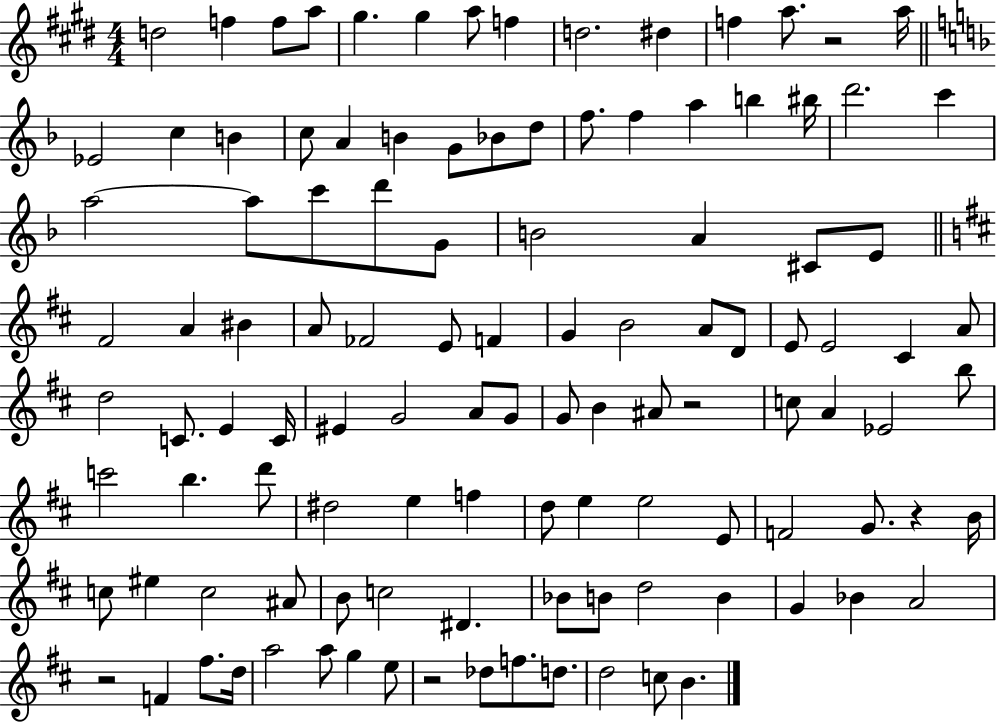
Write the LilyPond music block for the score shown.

{
  \clef treble
  \numericTimeSignature
  \time 4/4
  \key e \major
  d''2 f''4 f''8 a''8 | gis''4. gis''4 a''8 f''4 | d''2. dis''4 | f''4 a''8. r2 a''16 | \break \bar "||" \break \key d \minor ees'2 c''4 b'4 | c''8 a'4 b'4 g'8 bes'8 d''8 | f''8. f''4 a''4 b''4 bis''16 | d'''2. c'''4 | \break a''2~ a''8 c'''8 d'''8 g'8 | b'2 a'4 cis'8 e'8 | \bar "||" \break \key d \major fis'2 a'4 bis'4 | a'8 fes'2 e'8 f'4 | g'4 b'2 a'8 d'8 | e'8 e'2 cis'4 a'8 | \break d''2 c'8. e'4 c'16 | eis'4 g'2 a'8 g'8 | g'8 b'4 ais'8 r2 | c''8 a'4 ees'2 b''8 | \break c'''2 b''4. d'''8 | dis''2 e''4 f''4 | d''8 e''4 e''2 e'8 | f'2 g'8. r4 b'16 | \break c''8 eis''4 c''2 ais'8 | b'8 c''2 dis'4. | bes'8 b'8 d''2 b'4 | g'4 bes'4 a'2 | \break r2 f'4 fis''8. d''16 | a''2 a''8 g''4 e''8 | r2 des''8 f''8. d''8. | d''2 c''8 b'4. | \break \bar "|."
}